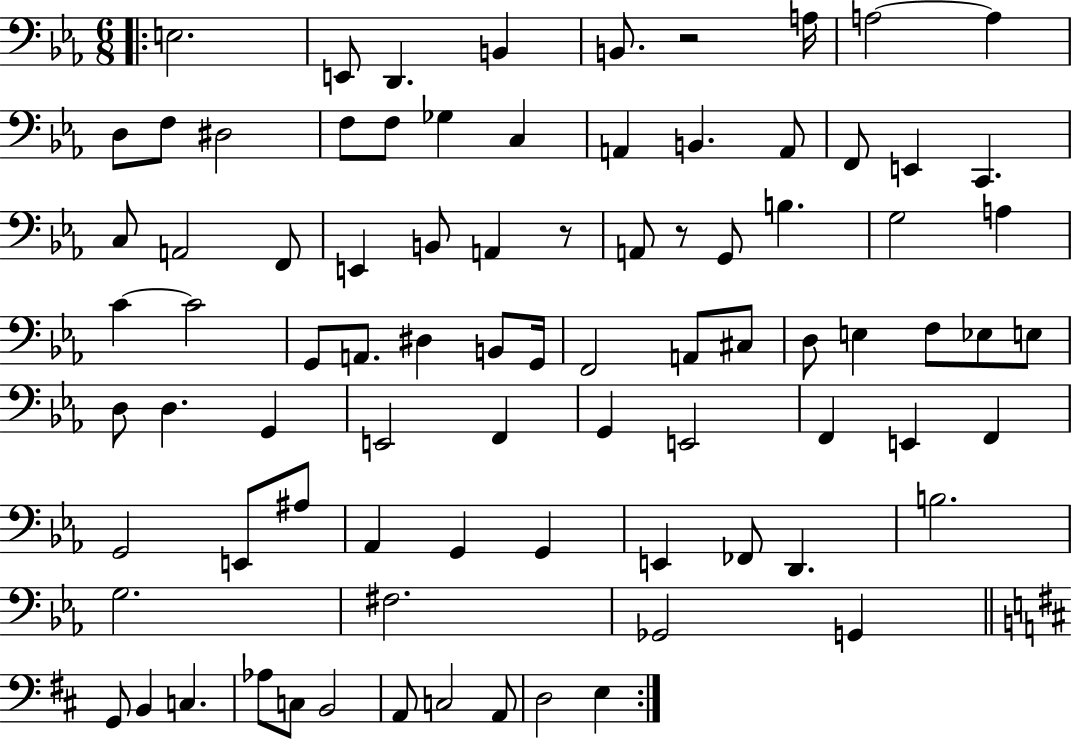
X:1
T:
M:6/8
L:1/8
K:Eb clef=bass
|: =E,6 | =E,, D,,3 =B,,2 | =B,,3/2 z4 =A,/2 | =A,4- =A,2 |
D, F, ^D,4 | F, F, _G,2 C,2 | =A,,2 =B,,3 =A,, | F,, =E,,2 C,,3 |
C, =A,,4 F,, | =E,,2 =B,, =A,,2 z | =A,, z G,, =B,3 | G,4 =A,2 |
C2- C4 | G,, =A,,3/2 ^D,2 =B,, G,,/2 | F,,4 =A,, ^C, | D, =E,2 F, _E, =E, |
D, D,3 G,,2 | =E,,4 F,,2 | G,,2 =E,,4 | F,,2 =E,,2 F,,2 |
G,,4 =E,, ^A, | A,,2 G,,2 G,,2 | =E,,2 _F,, D,,3 | =B,6 |
G,6 | ^F,6 | _G,,4 =G,,2 ||
K:Bm clef=bass
G,, B,,2 =C,3 | _A, =C, B,,4 | A,, =C,4 A,, | D,4 E,2 :|